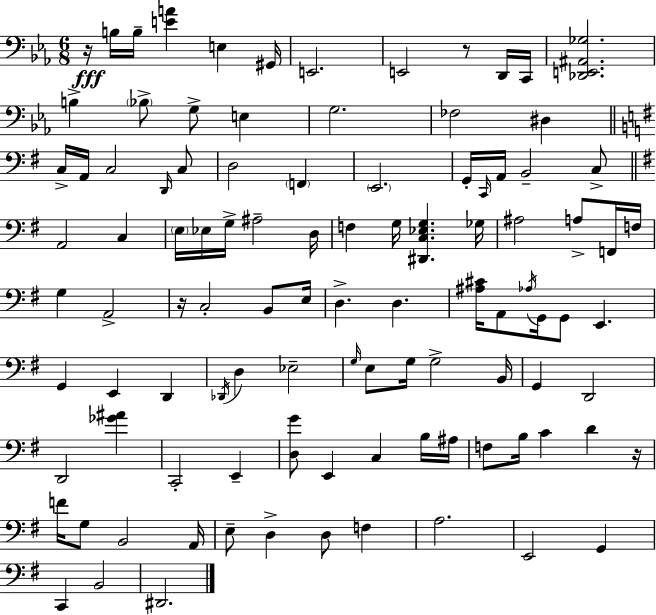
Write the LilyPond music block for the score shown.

{
  \clef bass
  \numericTimeSignature
  \time 6/8
  \key c \minor
  r16\fff b16 b16-- <e' a'>4 e4 gis,16 | e,2. | e,2 r8 d,16 c,16 | <des, e, ais, ges>2. | \break b4-> \parenthesize bes8-> g8-> e4 | g2. | fes2 dis4 | \bar "||" \break \key e \minor c16-> a,16 c2 \grace { d,16 } c8 | d2 \parenthesize f,4 | \parenthesize e,2. | g,16-. \grace { c,16 } a,16 b,2-- c8-> | \break \bar "||" \break \key g \major a,2 c4 | \parenthesize e16 ees16 g16-> ais2-- d16 | f4 g16 <dis, c ees g>4. ges16 | ais2 a8-> f,16 f16 | \break g4 a,2-> | r16 c2-. b,8 e16 | d4.-> d4. | <ais cis'>16 a,8 \acciaccatura { aes16 } g,16 g,8 e,4. | \break g,4 e,4 d,4 | \acciaccatura { des,16 } d4 ees2-- | \grace { g16 } e8 g16 g2-> b,16 | g,4 d,2 | \break d,2 <ges' ais'>4 | c,2-. e,4-- | <d g'>8 e,4 c4 b16 ais16 | f8 b16 c'4 d'4 r16 | \break f'16 g8 b,2 a,16 | e8-- d4-> d8 f4 | a2. | e,2 g,4 | \break c,4 b,2 | dis,2. | \bar "|."
}